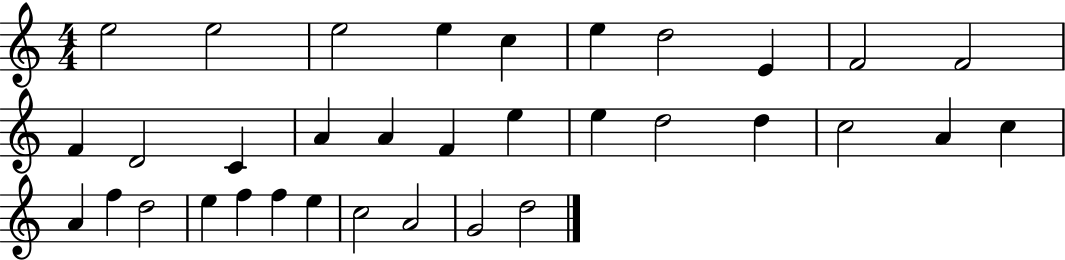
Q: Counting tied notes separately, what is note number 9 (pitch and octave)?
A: F4